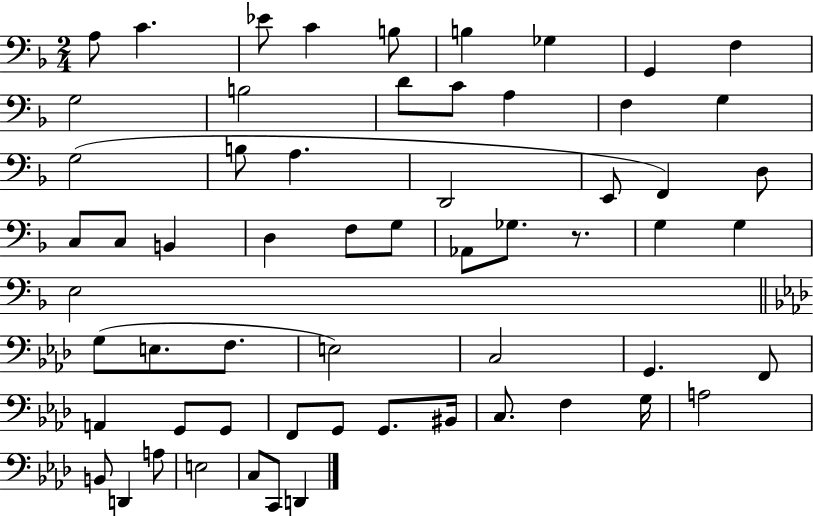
A3/e C4/q. Eb4/e C4/q B3/e B3/q Gb3/q G2/q F3/q G3/h B3/h D4/e C4/e A3/q F3/q G3/q G3/h B3/e A3/q. D2/h E2/e F2/q D3/e C3/e C3/e B2/q D3/q F3/e G3/e Ab2/e Gb3/e. R/e. G3/q G3/q E3/h G3/e E3/e. F3/e. E3/h C3/h G2/q. F2/e A2/q G2/e G2/e F2/e G2/e G2/e. B#2/s C3/e. F3/q G3/s A3/h B2/e D2/q A3/e E3/h C3/e C2/e D2/q